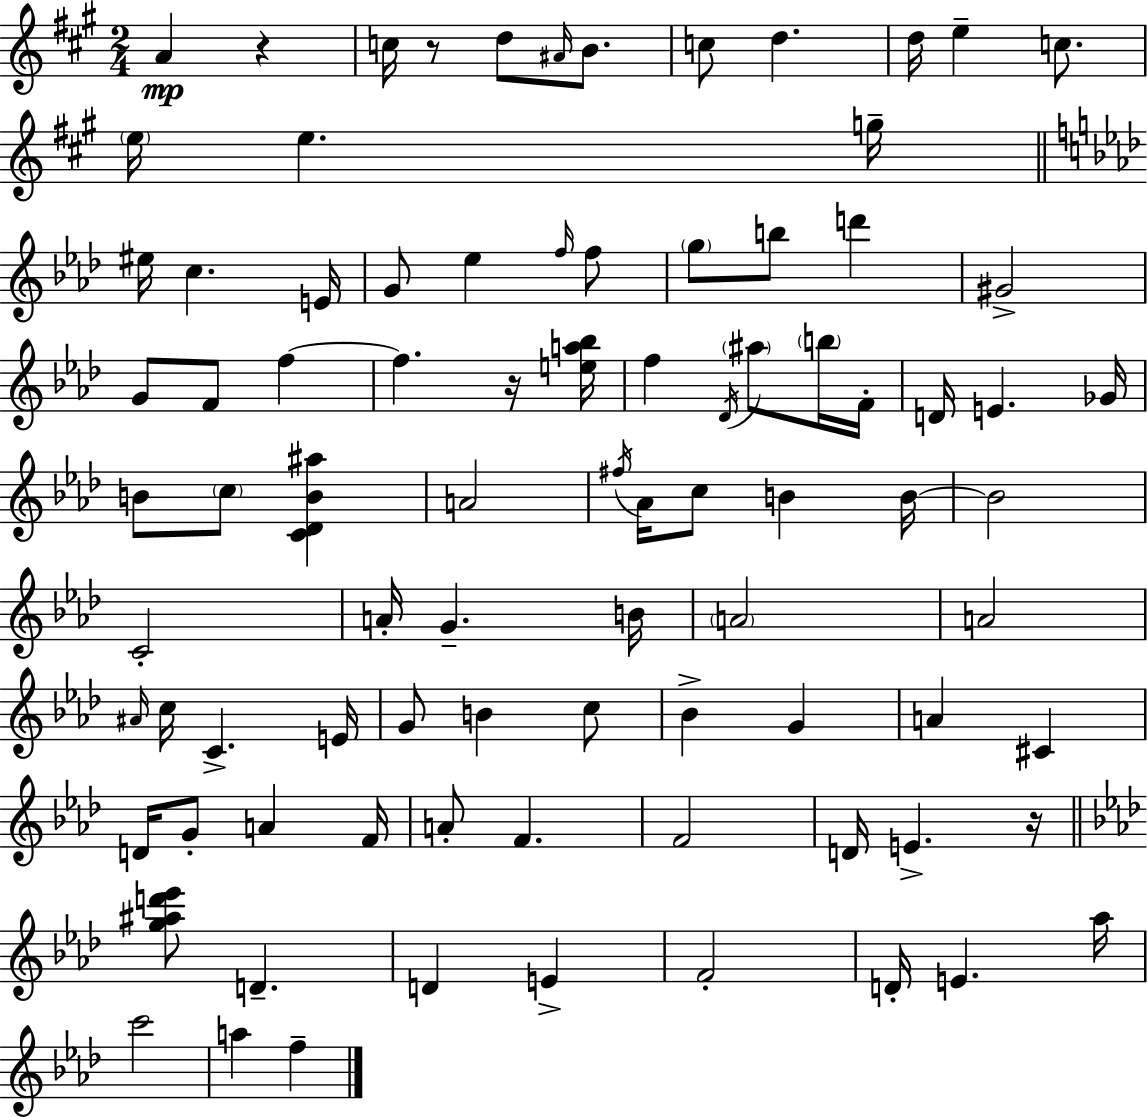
A4/q R/q C5/s R/e D5/e {A#4/s} B4/e. C5/e D5/q. D5/s E5/q C5/e. E5/s E5/q. G5/s E#5/s C5/q. E4/s G4/e Eb5/q {F5/s} F5/e G5/e B5/e D6/q G#4/h G4/e F4/e F5/q F5/q. R/s [E5,A5,Bb5]/s F5/q {Db4/s} A#5/e B5/s F4/s D4/s E4/q. Gb4/s B4/e C5/e [C4,Db4,B4,A#5]/q A4/h {F#5/s} Ab4/s C5/e B4/q B4/s B4/h C4/h A4/s G4/q. B4/s A4/h A4/h {A#4/s} C5/s C4/q. E4/s G4/e B4/q C5/e Bb4/q G4/q A4/q C#4/q D4/s G4/e A4/q F4/s A4/e F4/q. F4/h D4/s E4/q. R/s [G5,A#5,D6,Eb6]/e D4/q. D4/q E4/q F4/h D4/s E4/q. Ab5/s C6/h A5/q F5/q